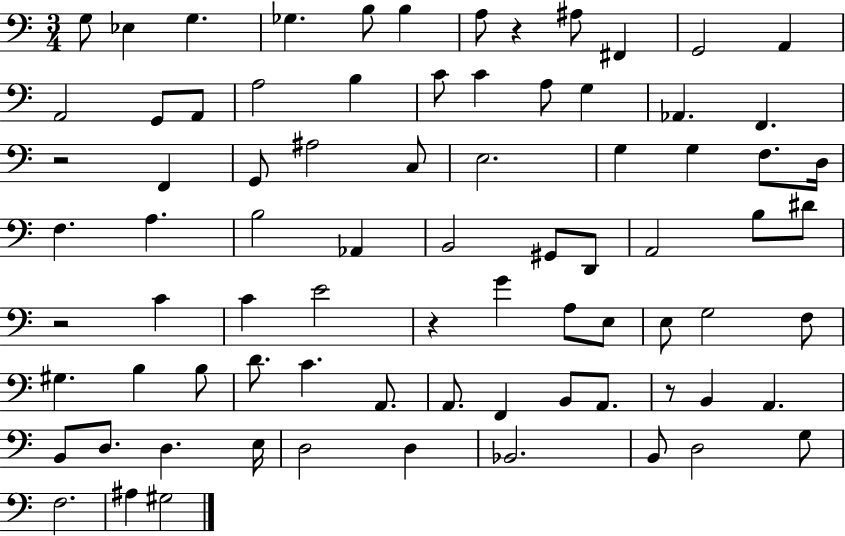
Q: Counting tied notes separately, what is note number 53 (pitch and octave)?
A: B3